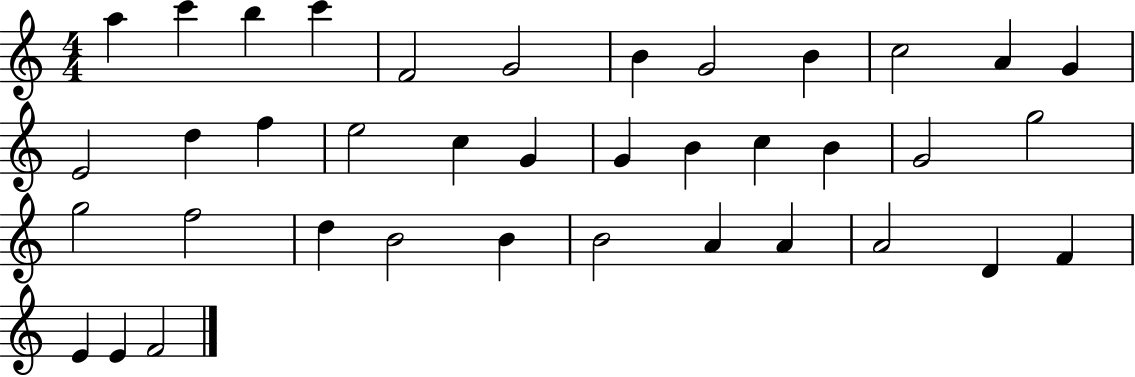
X:1
T:
M:4/4
L:1/8
K:C
a2 c'2 b2 c'2 | F4 G4 | B2 G4 B2 | c4 A2 G2 |
E4 d2 f2 | e4 c2 G2 | G2 B2 c2 B2 | G4 g4 |
g4 f4 | d2 B4 B2 | B4 A2 A2 | A4 D2 F2 |
E2 E2 F4 |]